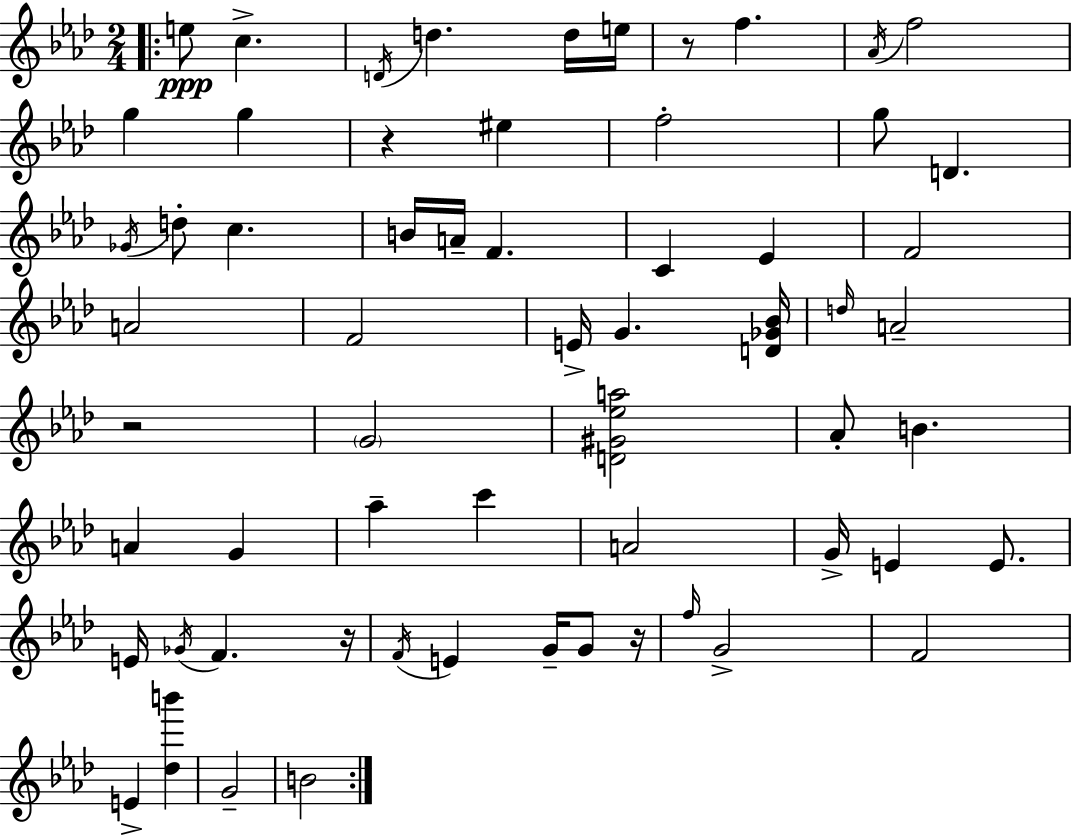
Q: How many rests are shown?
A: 5